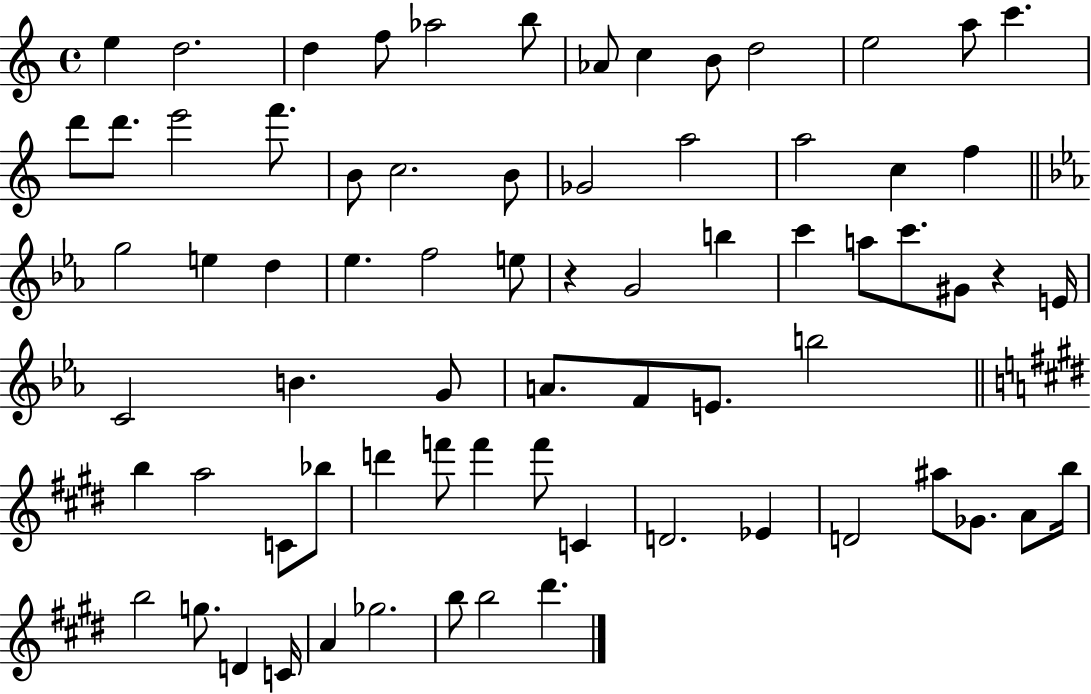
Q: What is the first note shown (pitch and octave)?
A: E5